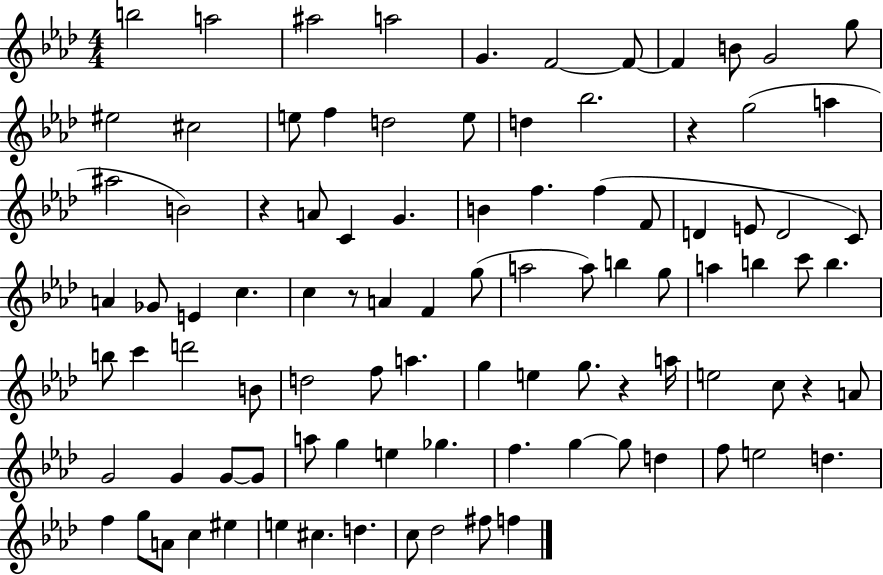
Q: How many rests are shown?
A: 5